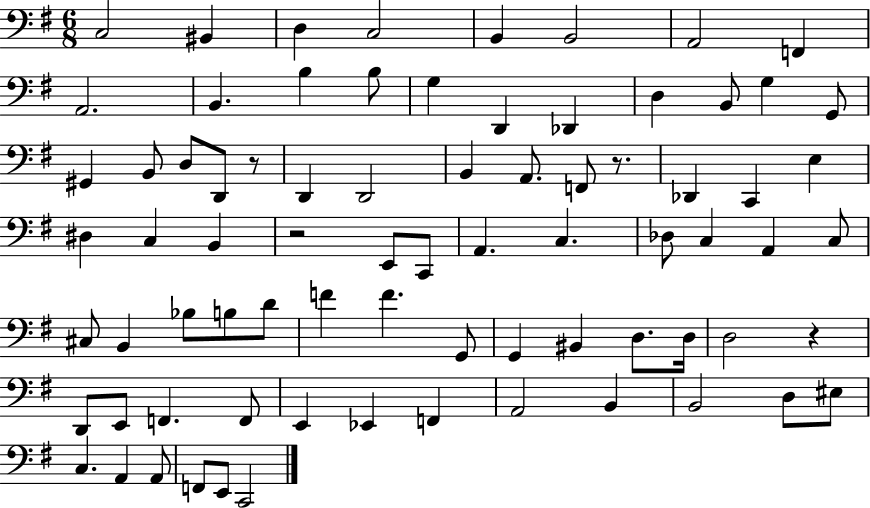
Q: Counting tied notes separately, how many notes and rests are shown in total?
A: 77